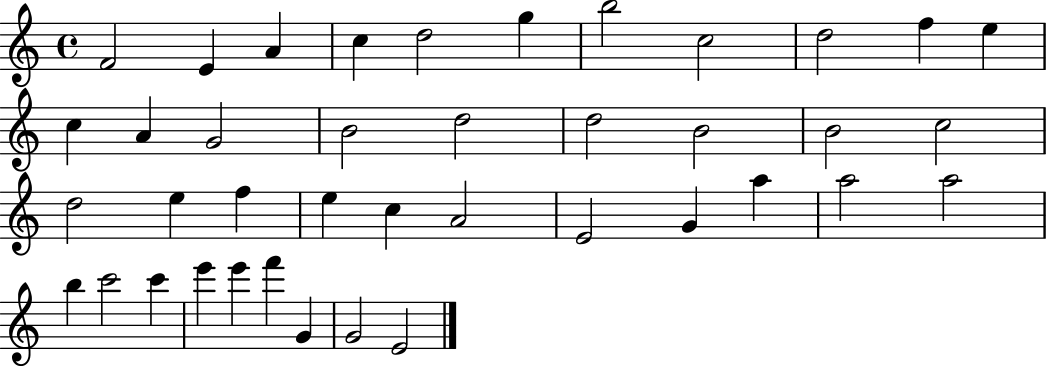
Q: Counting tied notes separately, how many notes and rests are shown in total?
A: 40